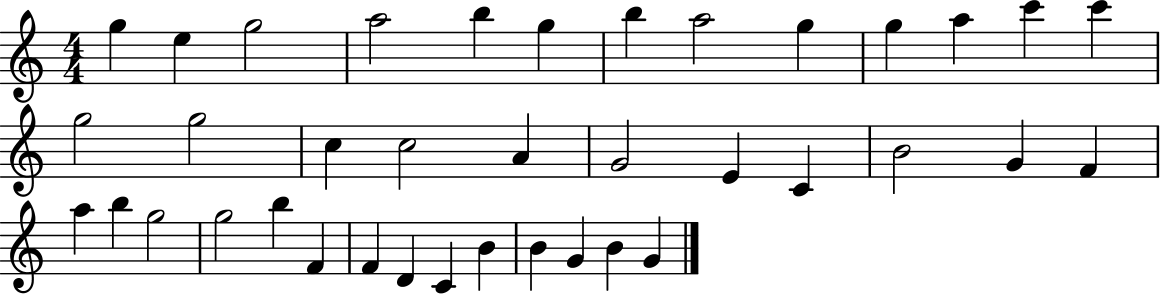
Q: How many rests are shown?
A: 0